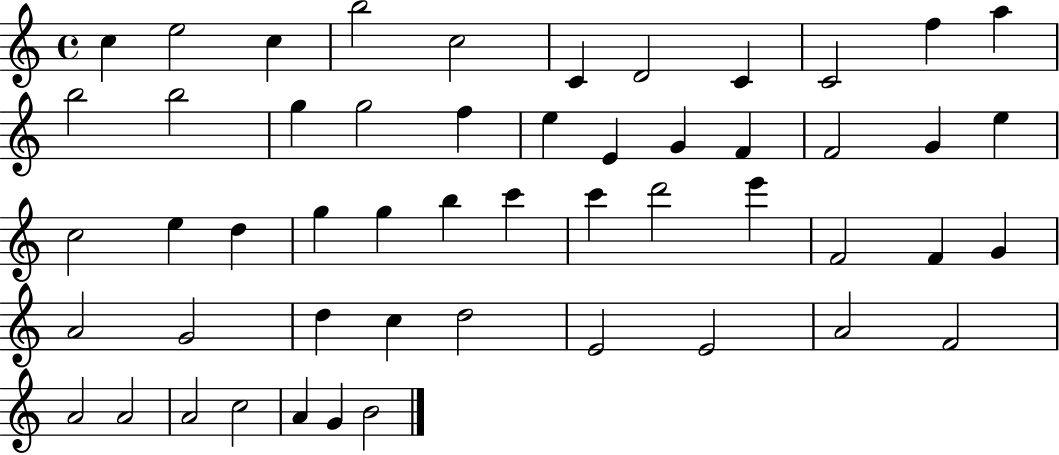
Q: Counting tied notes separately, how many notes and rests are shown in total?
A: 52